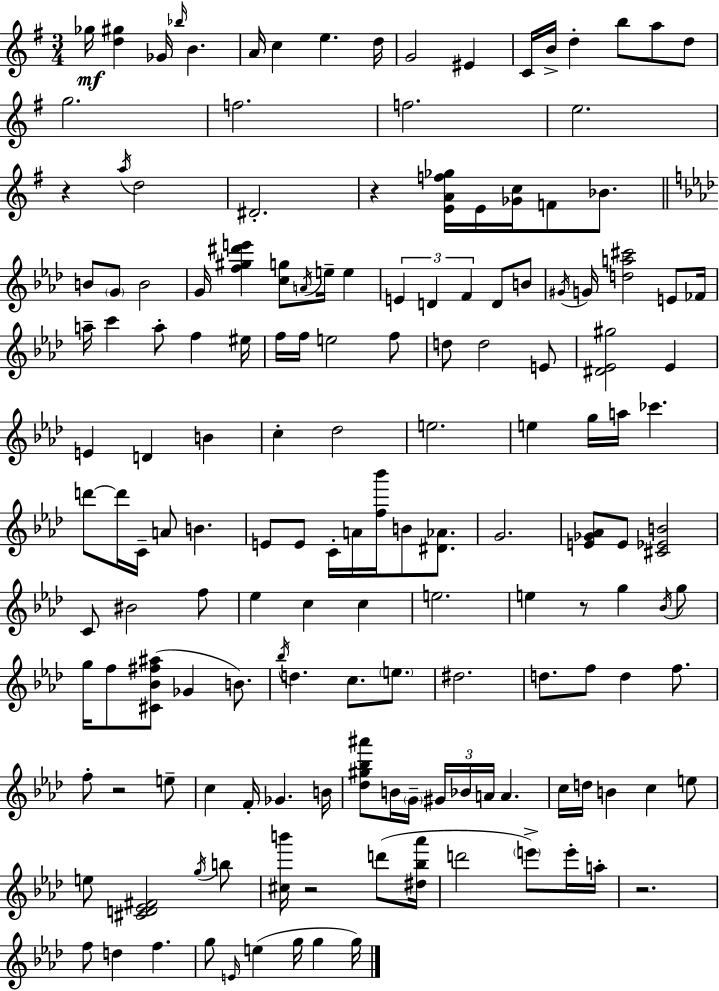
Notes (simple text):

Gb5/s [D5,G#5]/q Gb4/s {Bb5/s} B4/q. A4/s C5/q E5/q. D5/s G4/h E#4/q C4/s B4/s D5/q B5/e A5/e D5/e G5/h. F5/h. F5/h. E5/h. R/q {A5/s} D5/h D#4/h. R/q [E4,A4,F5,Gb5]/s E4/s [Gb4,C5]/s F4/e Bb4/e. B4/e G4/e B4/h G4/s [F5,G#5,D#6,E6]/q [C5,G5]/e {A4/s} E5/s E5/q 3(E4/q D4/q F4/q) D4/e B4/e {G#4/s} G4/s [D5,A5,C#6]/h E4/e Fb4/s A5/s C6/q A5/e F5/q E#5/s F5/s F5/s E5/h F5/e D5/e D5/h E4/e [D#4,Eb4,G#5]/h Eb4/q E4/q D4/q B4/q C5/q Db5/h E5/h. E5/q G5/s A5/s Cb6/q. D6/e D6/s C4/s A4/e B4/q. E4/e E4/e C4/s A4/s [F5,Bb6]/s B4/e [D#4,Ab4]/e. G4/h. [E4,Gb4,Ab4]/e E4/e [C#4,Eb4,B4]/h C4/e B#4/h F5/e Eb5/q C5/q C5/q E5/h. E5/q R/e G5/q {Bb4/s} G5/e G5/s F5/e [C#4,Bb4,F#5,A#5]/e Gb4/q B4/e. {Bb5/s} D5/q. C5/e. E5/e. D#5/h. D5/e. F5/e D5/q F5/e. F5/e R/h E5/e C5/q F4/s Gb4/q. B4/s [Db5,G#5,Bb5,A#6]/e B4/s G4/s 3(G#4/s Bb4/s A4/s) A4/q. C5/s D5/s B4/q C5/q E5/e E5/e [C#4,D4,Eb4,F#4]/h {G5/s} B5/e [C#5,B6]/s R/h D6/e [D#5,Bb5,Ab6]/s D6/h E6/e E6/s A5/s R/h. F5/e D5/q F5/q. G5/e {E4/s} E5/q G5/s G5/q G5/s